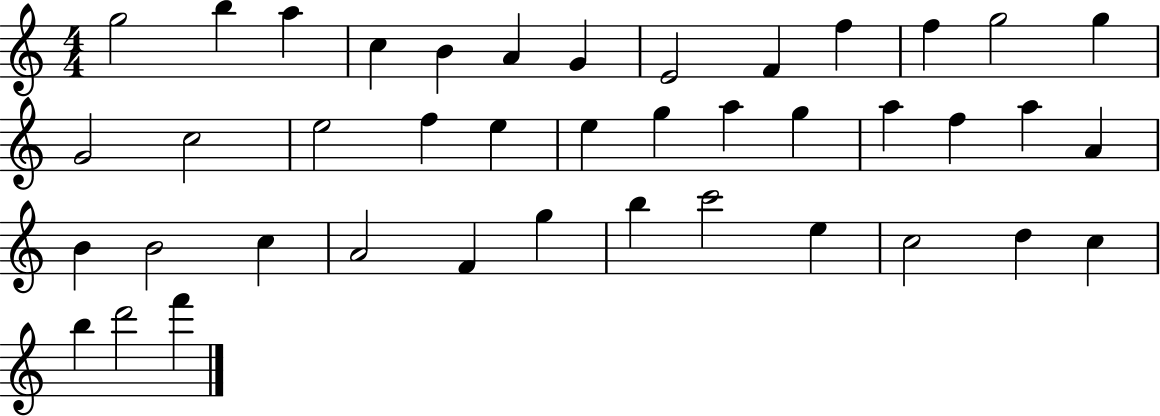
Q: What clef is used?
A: treble